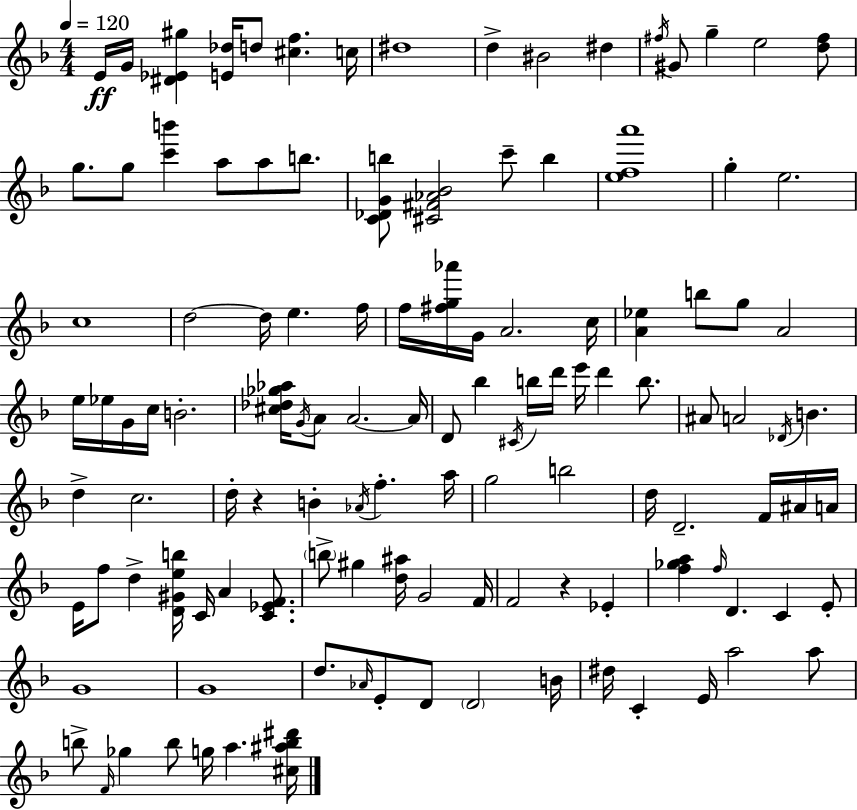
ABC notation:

X:1
T:
M:4/4
L:1/8
Q:1/4=120
K:Dm
!ff!E/2 G/2 [^D_E^g]2 [=E_d]/2 =d [^cf]3 =c/2 | ^d8 | !accent!d2 ^B4 ^d2 | {/^f/2} ^G !tenuto!=g2 e4 [d^f] |
g3/2 g [c'=b']2 a a =b3/2 | [C_DG=b] [^C^F_A_B]4 !tenuto!=c' =b2 | [efa']8 | .g2 e6 |
c8 | d4- d/2 e3 f/2 | f/2 [^fg_a']/2 G/2 =A6 c/2 | [A_e]2 =b g A4 |
e/2 _e/2 G/2 c/2 .=B6 | [^c_d_g_a]/2 {/=G/2} =A =A6- =A/2 | D b2 {/^C/2} =b/2 d'/2 e'/2 d'2 =b3/2 | ^A =A4 {/_D/2} =B3 |
!accent!d2 c6 | .d/2 z2 .=B2 {/_A/2} .f3 =a/2 | g4 =b4 | d/2 !tenuto!D6 F/2 ^A/2 =A/2 |
E/2 f !accent!d2 [D^Ge=b]/2 C/2 A2 [C_EF]3/2 | !accent!=b ^g2 [d^a]/2 =G4 F/2 | F4 z2 ._E2 | [f_ga]2 {f/2} D3 C2 .E |
G8 | G8 | d3/2 {_A/2} .E D D4 =B/2 | ^d/2 .C2 E/2 a4 a |
!accent!=b {F/2} _g2 =b =g/2 a3 [^c^a=b^d']/2 |]